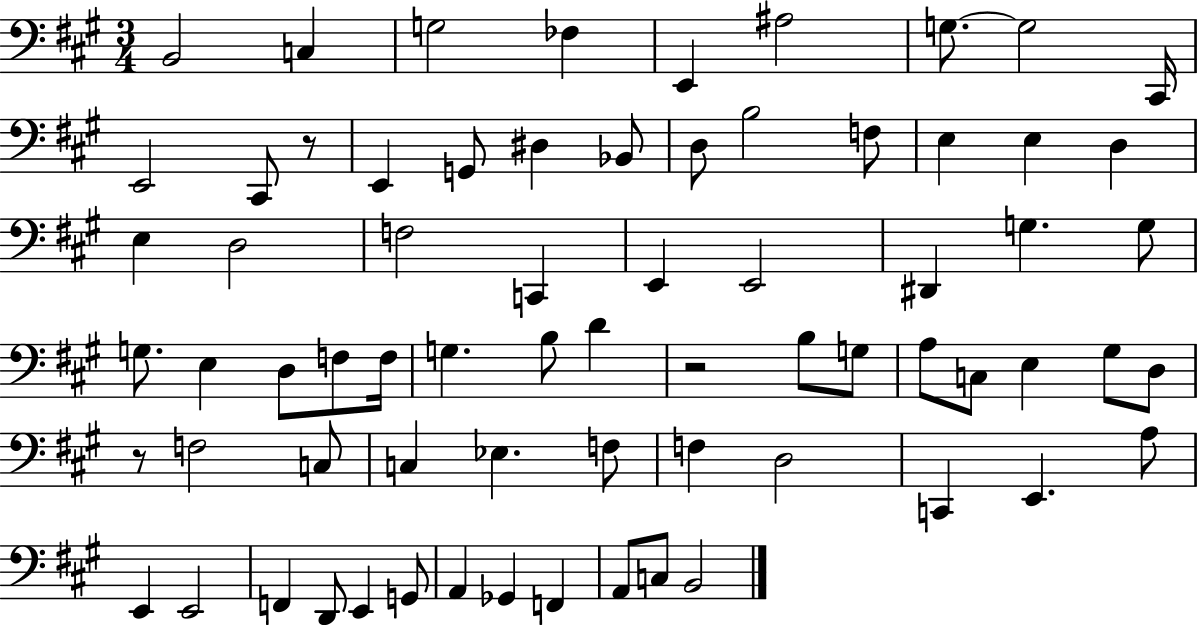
{
  \clef bass
  \numericTimeSignature
  \time 3/4
  \key a \major
  b,2 c4 | g2 fes4 | e,4 ais2 | g8.~ g2 cis,16 | \break e,2 cis,8 r8 | e,4 g,8 dis4 bes,8 | d8 b2 f8 | e4 e4 d4 | \break e4 d2 | f2 c,4 | e,4 e,2 | dis,4 g4. g8 | \break g8. e4 d8 f8 f16 | g4. b8 d'4 | r2 b8 g8 | a8 c8 e4 gis8 d8 | \break r8 f2 c8 | c4 ees4. f8 | f4 d2 | c,4 e,4. a8 | \break e,4 e,2 | f,4 d,8 e,4 g,8 | a,4 ges,4 f,4 | a,8 c8 b,2 | \break \bar "|."
}